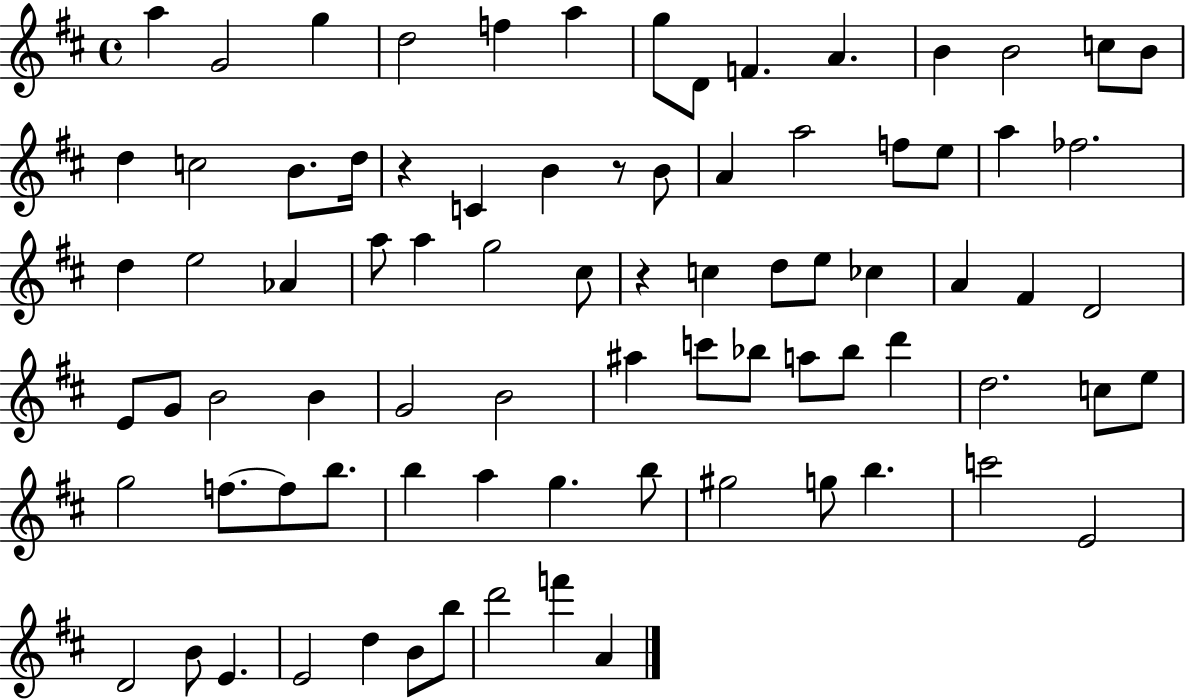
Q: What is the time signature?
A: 4/4